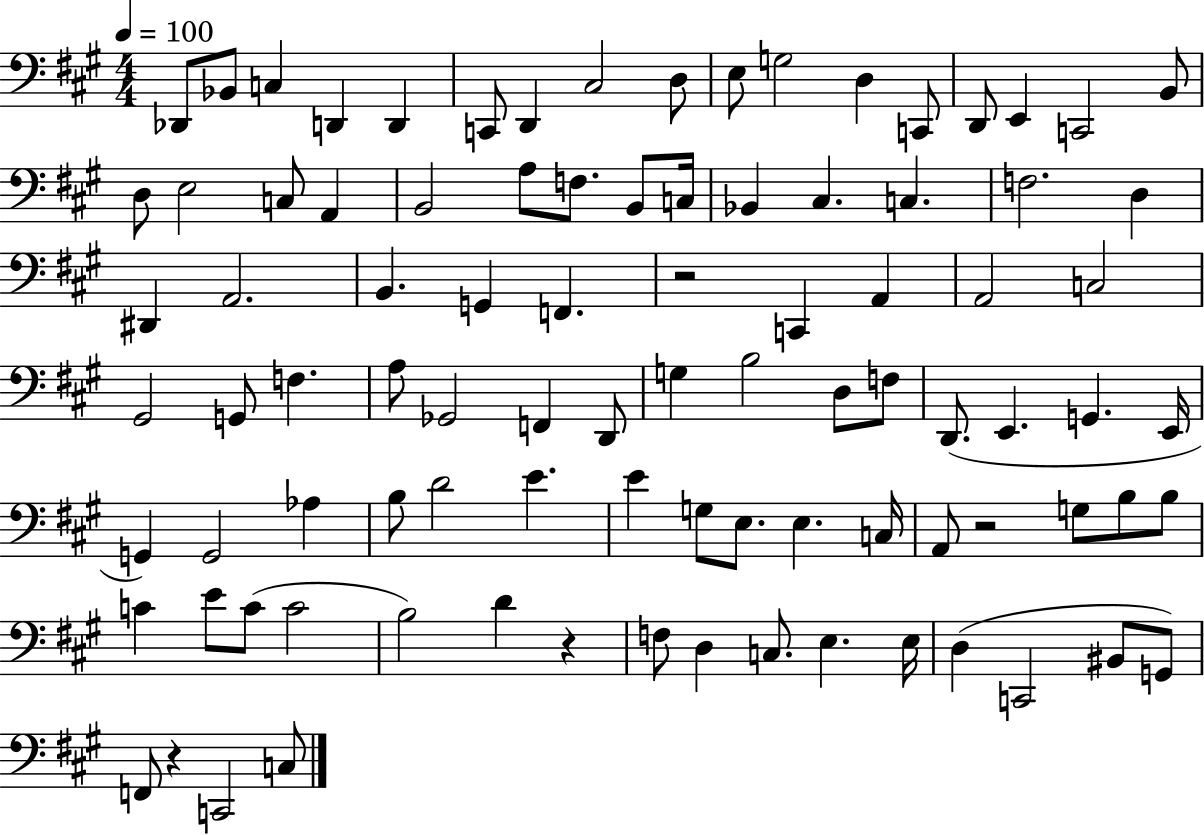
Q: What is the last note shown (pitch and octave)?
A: C3